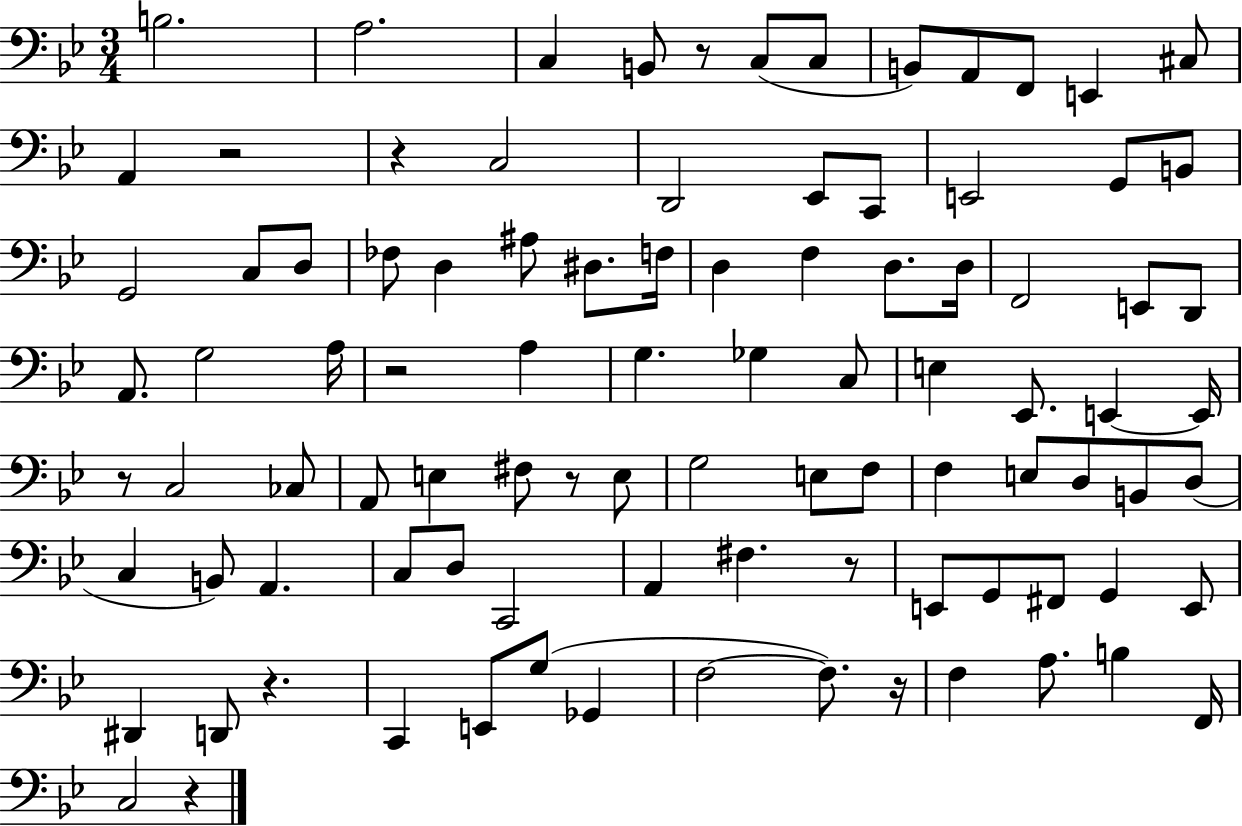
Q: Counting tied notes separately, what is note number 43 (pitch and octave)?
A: Eb2